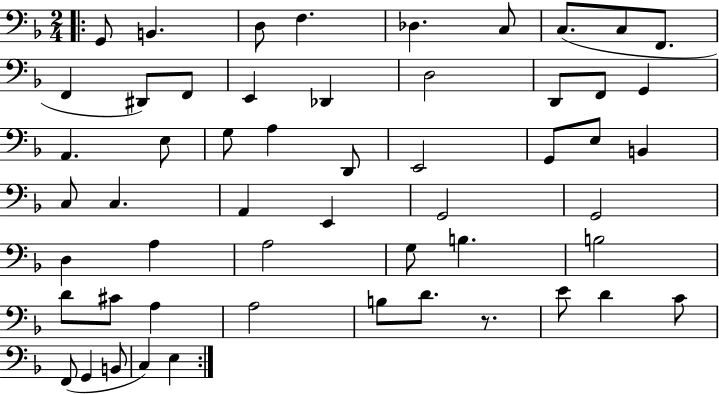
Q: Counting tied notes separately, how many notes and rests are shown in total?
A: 54